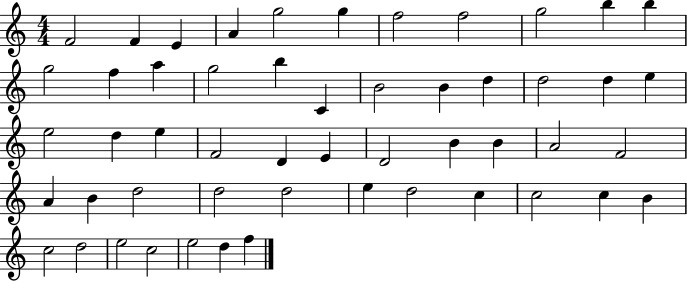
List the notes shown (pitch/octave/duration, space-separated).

F4/h F4/q E4/q A4/q G5/h G5/q F5/h F5/h G5/h B5/q B5/q G5/h F5/q A5/q G5/h B5/q C4/q B4/h B4/q D5/q D5/h D5/q E5/q E5/h D5/q E5/q F4/h D4/q E4/q D4/h B4/q B4/q A4/h F4/h A4/q B4/q D5/h D5/h D5/h E5/q D5/h C5/q C5/h C5/q B4/q C5/h D5/h E5/h C5/h E5/h D5/q F5/q